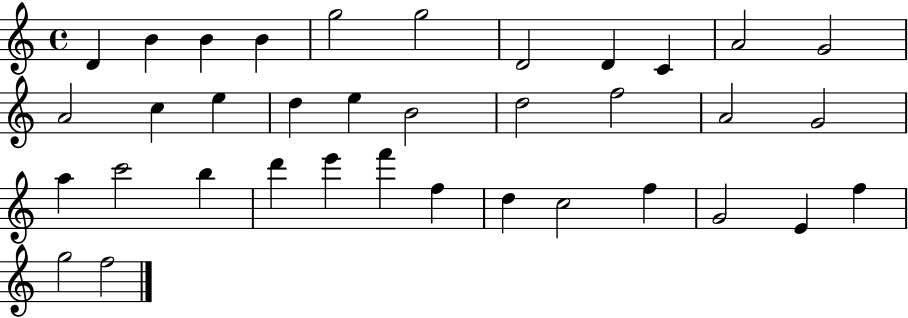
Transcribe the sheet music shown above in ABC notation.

X:1
T:
M:C
L:1/8
K:C
D2 B2 B2 B2 | g4 g4 | D4 D2 C2 | A4 G4 |
A4 c2 e2 | d2 e2 B4 | d4 f4 | A4 G4 |
a2 c'4 b2 | d'2 e'2 f'2 f2 | d2 c4 f2 | G4 E2 f2 |
g4 f4 |]